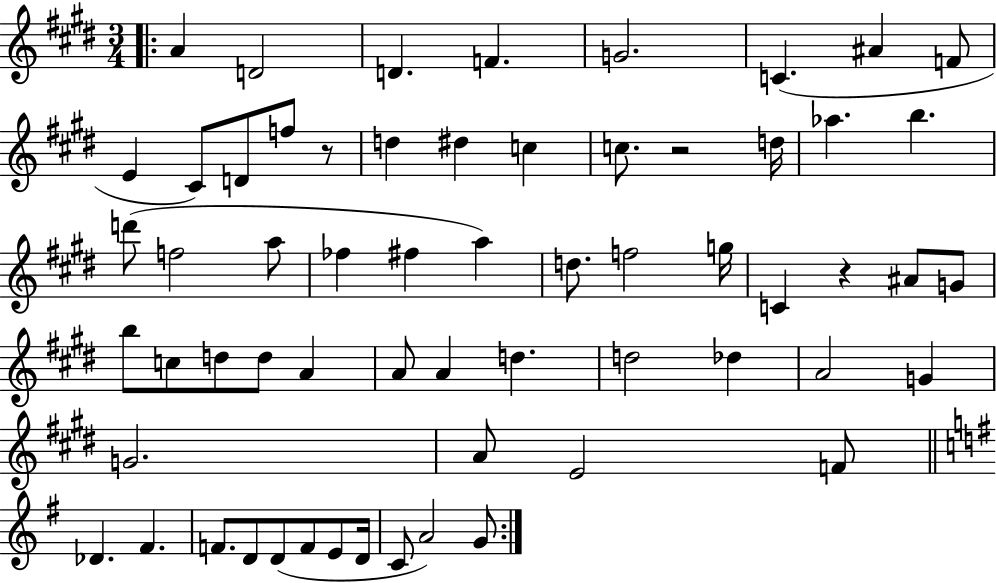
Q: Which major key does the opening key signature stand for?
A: E major